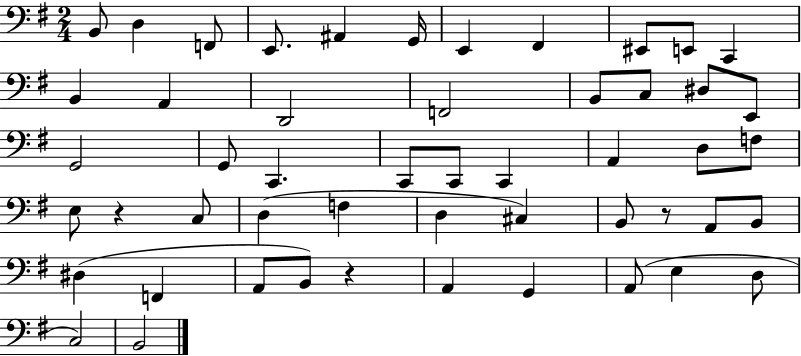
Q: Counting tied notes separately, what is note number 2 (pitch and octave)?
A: D3